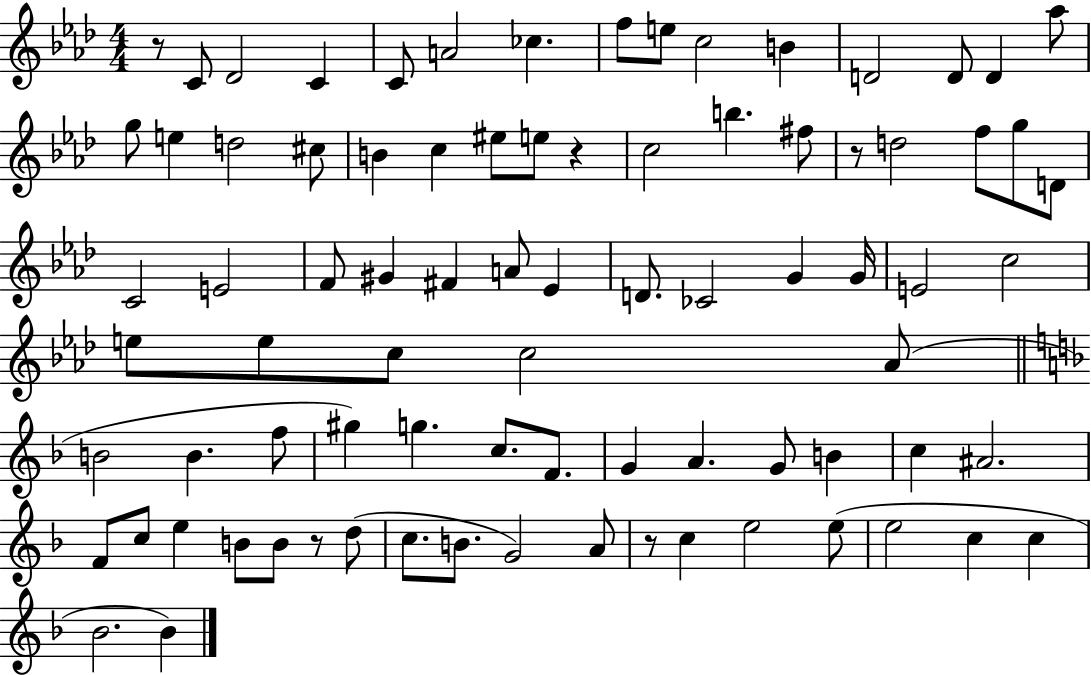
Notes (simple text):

R/e C4/e Db4/h C4/q C4/e A4/h Cb5/q. F5/e E5/e C5/h B4/q D4/h D4/e D4/q Ab5/e G5/e E5/q D5/h C#5/e B4/q C5/q E#5/e E5/e R/q C5/h B5/q. F#5/e R/e D5/h F5/e G5/e D4/e C4/h E4/h F4/e G#4/q F#4/q A4/e Eb4/q D4/e. Cb4/h G4/q G4/s E4/h C5/h E5/e E5/e C5/e C5/h Ab4/e B4/h B4/q. F5/e G#5/q G5/q. C5/e. F4/e. G4/q A4/q. G4/e B4/q C5/q A#4/h. F4/e C5/e E5/q B4/e B4/e R/e D5/e C5/e. B4/e. G4/h A4/e R/e C5/q E5/h E5/e E5/h C5/q C5/q Bb4/h. Bb4/q